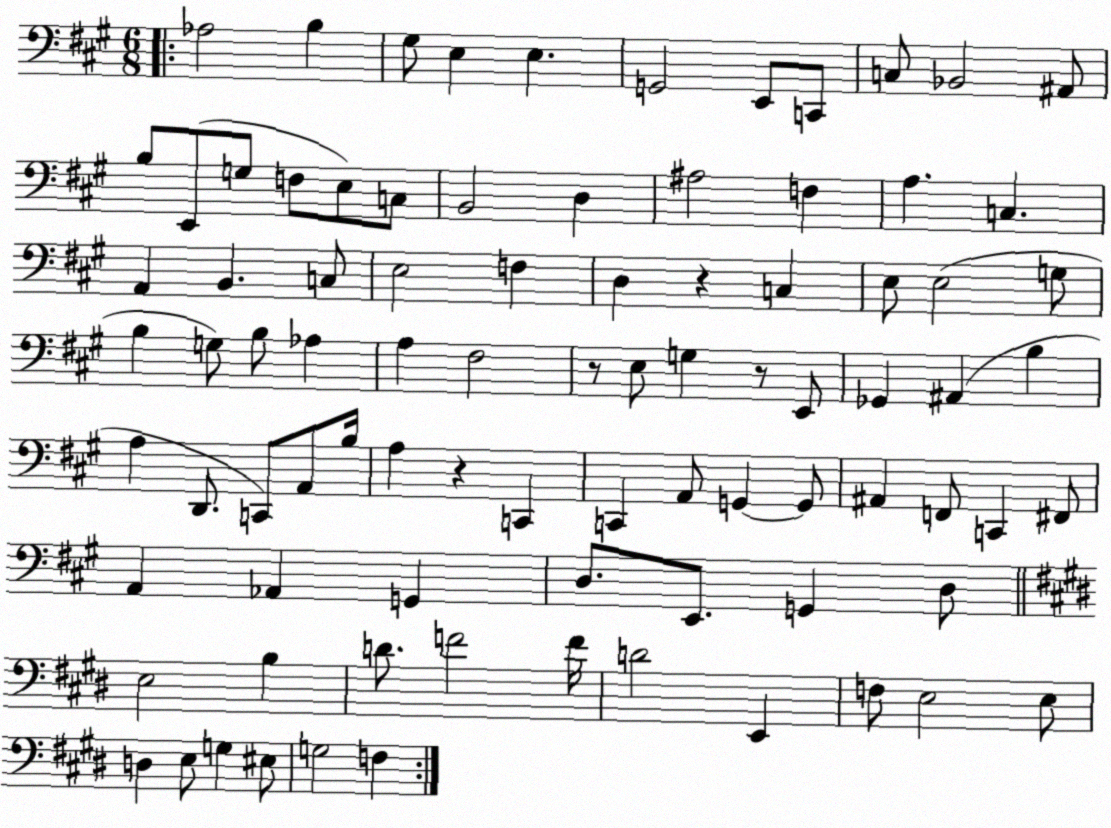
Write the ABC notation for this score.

X:1
T:
M:6/8
L:1/8
K:A clef=bass
|: _A,4 B,2 | G, E,2 E,3 | =G,,4 E,, =C,, | =C, _B,,4 ^A,, |
B, (E,, =G, =F, E,) =C, | B,,4 D,2 | ^A,4 =F,2 | A,3 =C,3 |
A,,2 B,,3 =C, | E,4 =F,2 | D,2 z2 =C,2 | E, (E,4 =G, |
B,2 =G,) B, _A,2 | A,2 F,4 | z E, =G,2 z E,, | _G,,2 (^A,,2 B,2 |
A,2 D,,3/2 =C,,) A,, B,/2 | A,2 z2 =C,,2 | =C,,2 A,, =G,,2- =G,, | ^A,,2 =F,, =C,,2 ^F,, |
A,,2 _A,,2 =G,,2 | D,3/2 E,,3/2 =G,,2 D, ||
K:E clef=bass
E,4 B,2 | =D3/2 =F4 =F/2 | =D4 E,,2 | =F, E,4 E, |
=D,2 E, =G,2 ^E, | =G,4 =F,2 :|